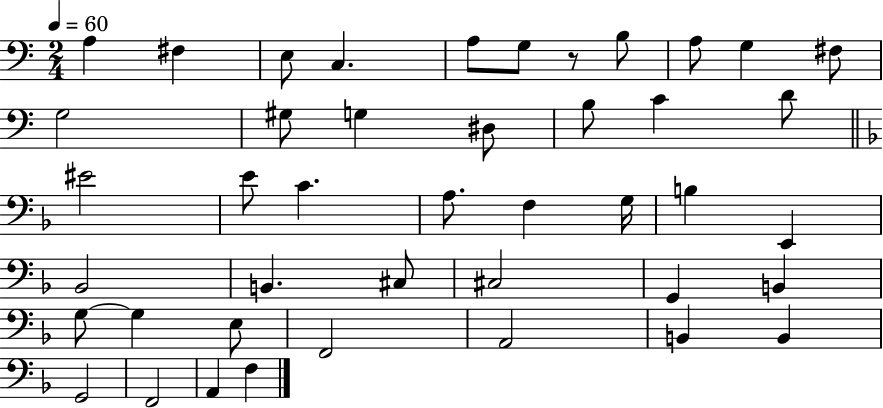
A3/q F#3/q E3/e C3/q. A3/e G3/e R/e B3/e A3/e G3/q F#3/e G3/h G#3/e G3/q D#3/e B3/e C4/q D4/e E#4/h E4/e C4/q. A3/e. F3/q G3/s B3/q E2/q Bb2/h B2/q. C#3/e C#3/h G2/q B2/q G3/e G3/q E3/e F2/h A2/h B2/q B2/q G2/h F2/h A2/q F3/q